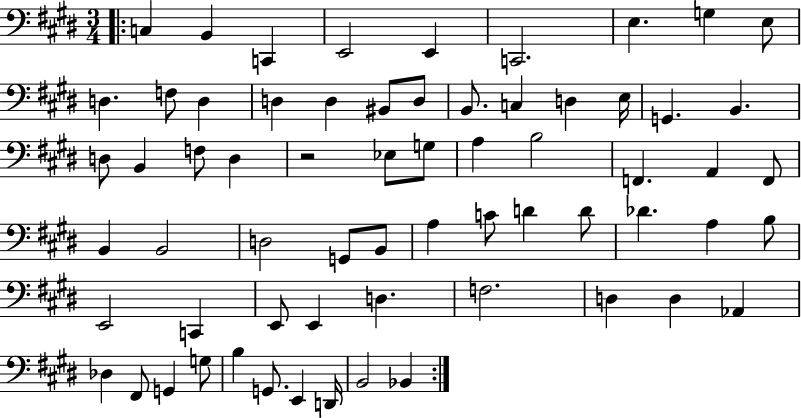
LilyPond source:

{
  \clef bass
  \numericTimeSignature
  \time 3/4
  \key e \major
  \repeat volta 2 { \bar ".|:" c4 b,4 c,4 | e,2 e,4 | c,2. | e4. g4 e8 | \break d4. f8 d4 | d4 d4 bis,8 d8 | b,8. c4 d4 e16 | g,4. b,4. | \break d8 b,4 f8 d4 | r2 ees8 g8 | a4 b2 | f,4. a,4 f,8 | \break b,4 b,2 | d2 g,8 b,8 | a4 c'8 d'4 d'8 | des'4. a4 b8 | \break e,2 c,4 | e,8 e,4 d4. | f2. | d4 d4 aes,4 | \break des4 fis,8 g,4 g8 | b4 g,8. e,4 d,16 | b,2 bes,4 | }
}